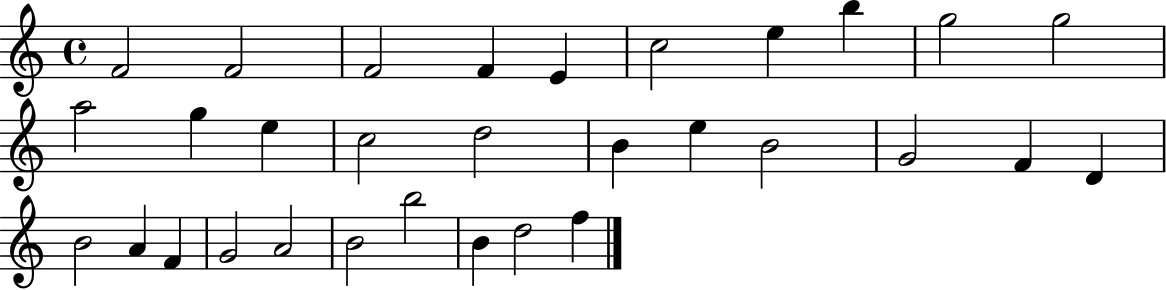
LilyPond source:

{
  \clef treble
  \time 4/4
  \defaultTimeSignature
  \key c \major
  f'2 f'2 | f'2 f'4 e'4 | c''2 e''4 b''4 | g''2 g''2 | \break a''2 g''4 e''4 | c''2 d''2 | b'4 e''4 b'2 | g'2 f'4 d'4 | \break b'2 a'4 f'4 | g'2 a'2 | b'2 b''2 | b'4 d''2 f''4 | \break \bar "|."
}